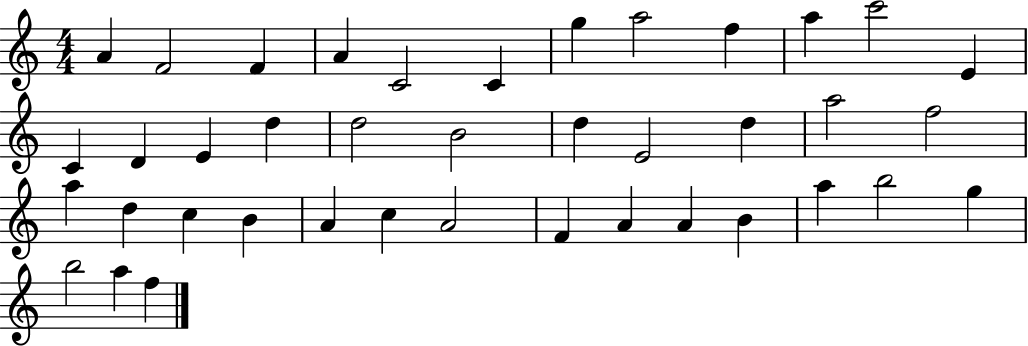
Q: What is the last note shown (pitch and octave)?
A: F5